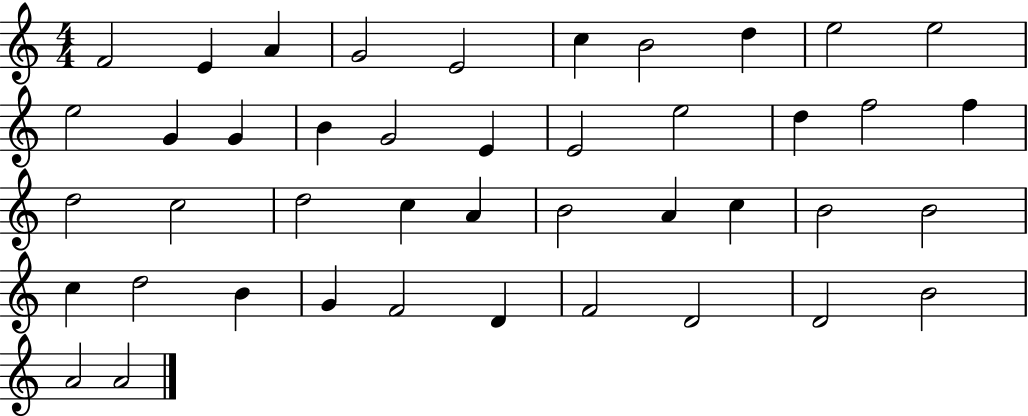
{
  \clef treble
  \numericTimeSignature
  \time 4/4
  \key c \major
  f'2 e'4 a'4 | g'2 e'2 | c''4 b'2 d''4 | e''2 e''2 | \break e''2 g'4 g'4 | b'4 g'2 e'4 | e'2 e''2 | d''4 f''2 f''4 | \break d''2 c''2 | d''2 c''4 a'4 | b'2 a'4 c''4 | b'2 b'2 | \break c''4 d''2 b'4 | g'4 f'2 d'4 | f'2 d'2 | d'2 b'2 | \break a'2 a'2 | \bar "|."
}